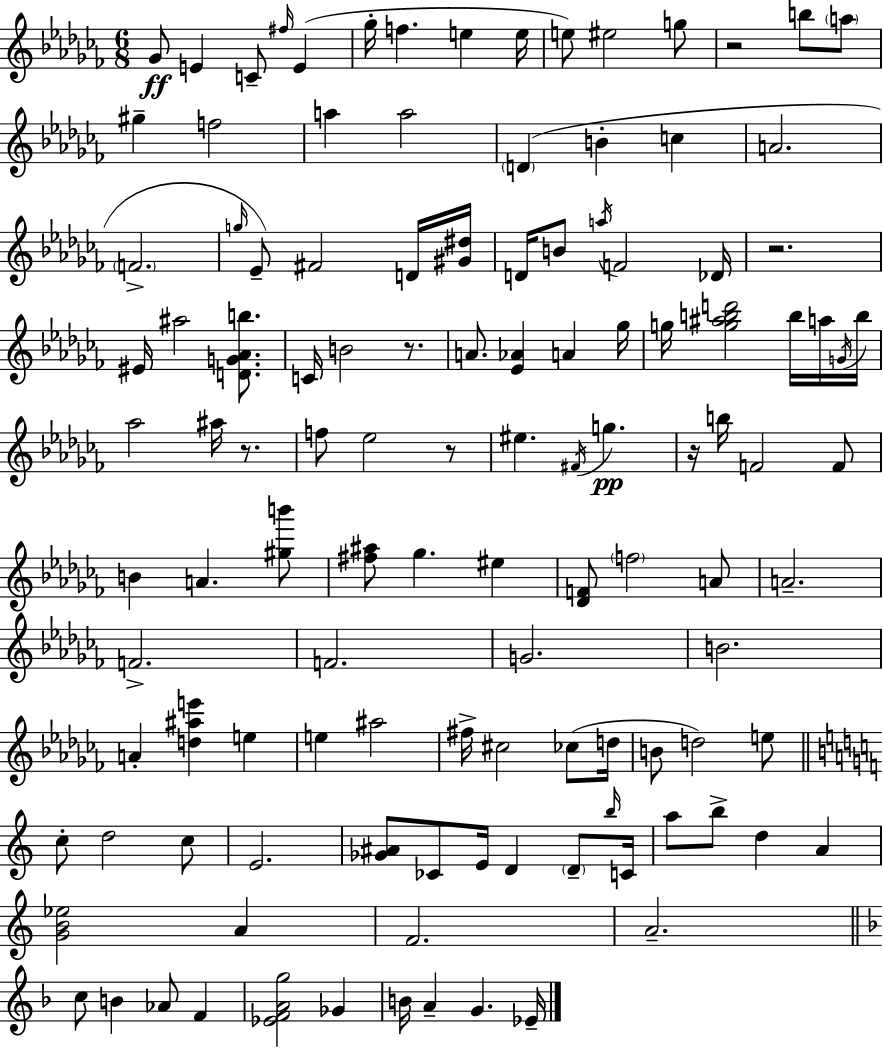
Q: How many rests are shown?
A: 6